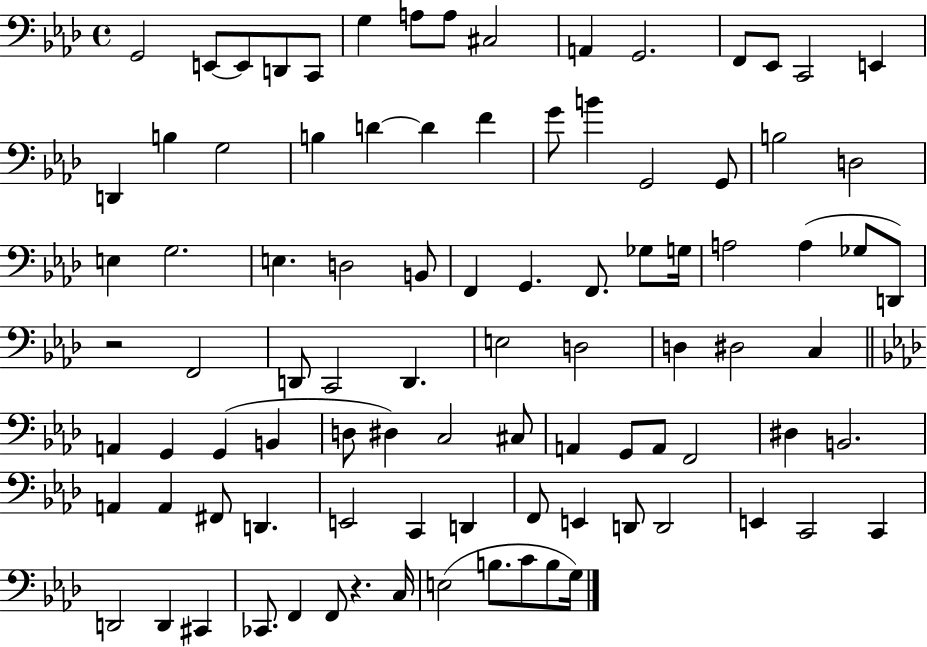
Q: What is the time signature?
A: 4/4